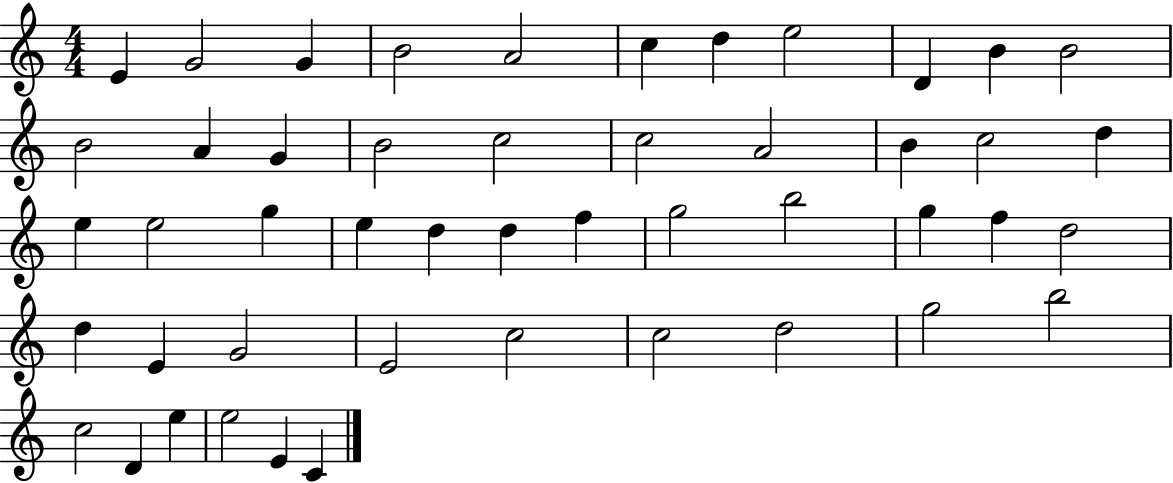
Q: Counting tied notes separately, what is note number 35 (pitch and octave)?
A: E4